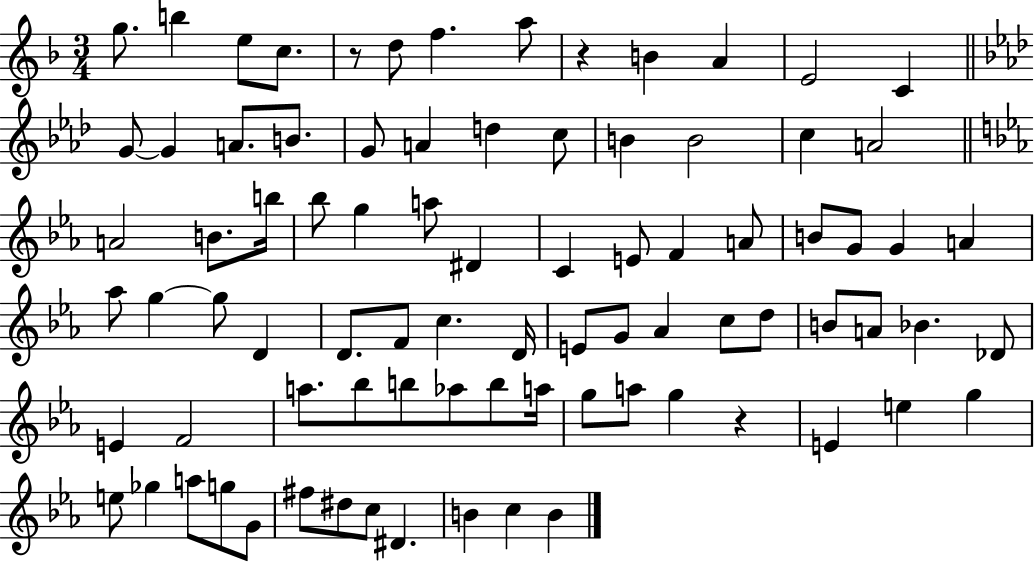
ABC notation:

X:1
T:
M:3/4
L:1/8
K:F
g3/2 =b2 e c3/2 | z d f3 a | z2 =B2 A2 | E4 C2 ||
K:Fm
G- G2 =A3/2 =B3/2 | G =A2 =d2 c | =B2 =B4 | c2 =A4 ||
K:Cm
=A4 =B3/2 =b/2 | b g2 =a ^D2 | C2 =E F2 =A | =B G G2 =A2 |
a g2- g D2 | D3/2 F c3 D/2 | =E G A2 c d | =B =A _B3 _D |
=E2 F4 | =a3/2 b =b _a =b =a/2 | g =a g2 z2 | =E2 =e2 g2 |
=e _g2 =a =g =G | ^f ^d c ^D3 | =B2 c2 =B2 |]